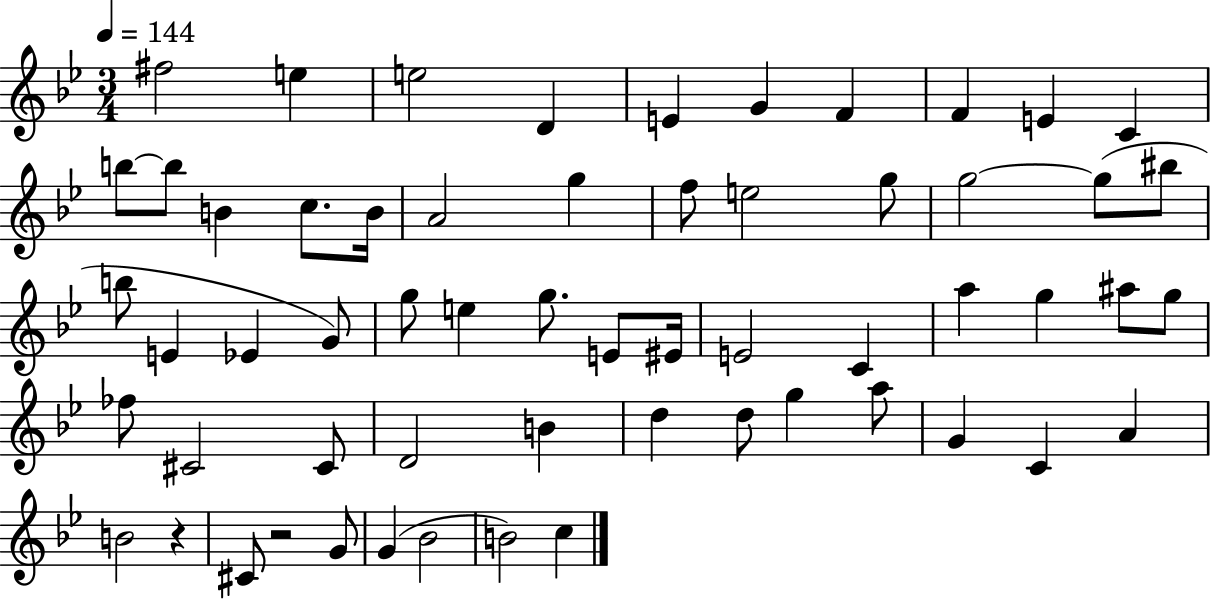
F#5/h E5/q E5/h D4/q E4/q G4/q F4/q F4/q E4/q C4/q B5/e B5/e B4/q C5/e. B4/s A4/h G5/q F5/e E5/h G5/e G5/h G5/e B#5/e B5/e E4/q Eb4/q G4/e G5/e E5/q G5/e. E4/e E#4/s E4/h C4/q A5/q G5/q A#5/e G5/e Fb5/e C#4/h C#4/e D4/h B4/q D5/q D5/e G5/q A5/e G4/q C4/q A4/q B4/h R/q C#4/e R/h G4/e G4/q Bb4/h B4/h C5/q